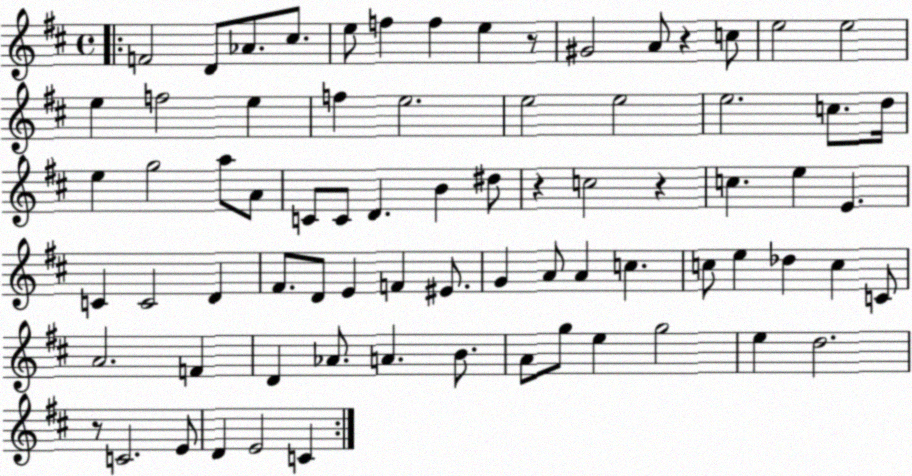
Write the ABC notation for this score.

X:1
T:
M:C
L:1/8
K:D
|: =F4 D _A3/2 c3/2 | e =f2 =f2 e2 z | ^G4 A z2 =c | e4 e4 |
e2 =f4 e2 | =f2 e6 | e4 e4 | e6 =c3/2 d/2 |
e2 g4 a A | =C =C D3 B2 ^d | z2 =c4 z2 | =c3 e2 E3 |
=C2 =C4 D2 | F3/2 D E2 =F2 ^E3/2 | G2 A A2 =c3 | =c e2 _d2 =c2 =C |
A6 =F2 | D2 _A3/2 =A3 B3/2 | A g e2 g4 | e2 d6 |
z =C6 E | D2 E4 =C2 :|